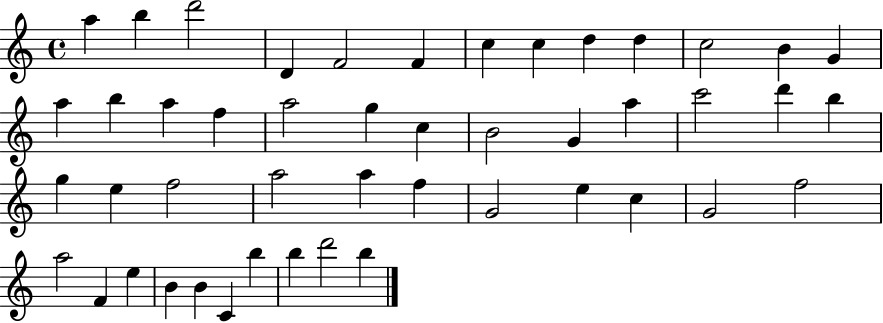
{
  \clef treble
  \time 4/4
  \defaultTimeSignature
  \key c \major
  a''4 b''4 d'''2 | d'4 f'2 f'4 | c''4 c''4 d''4 d''4 | c''2 b'4 g'4 | \break a''4 b''4 a''4 f''4 | a''2 g''4 c''4 | b'2 g'4 a''4 | c'''2 d'''4 b''4 | \break g''4 e''4 f''2 | a''2 a''4 f''4 | g'2 e''4 c''4 | g'2 f''2 | \break a''2 f'4 e''4 | b'4 b'4 c'4 b''4 | b''4 d'''2 b''4 | \bar "|."
}